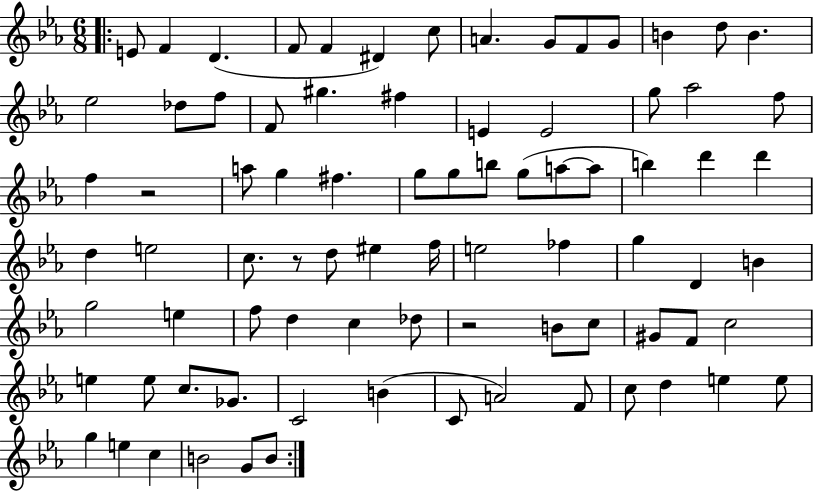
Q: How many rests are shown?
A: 3